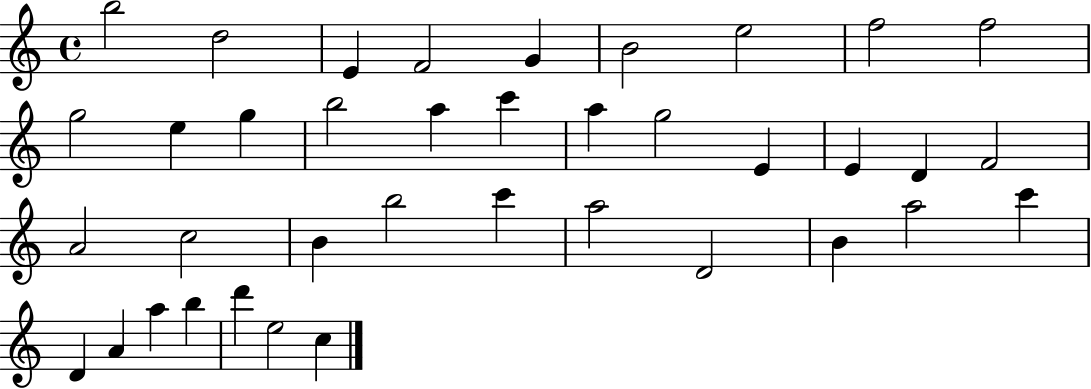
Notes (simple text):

B5/h D5/h E4/q F4/h G4/q B4/h E5/h F5/h F5/h G5/h E5/q G5/q B5/h A5/q C6/q A5/q G5/h E4/q E4/q D4/q F4/h A4/h C5/h B4/q B5/h C6/q A5/h D4/h B4/q A5/h C6/q D4/q A4/q A5/q B5/q D6/q E5/h C5/q